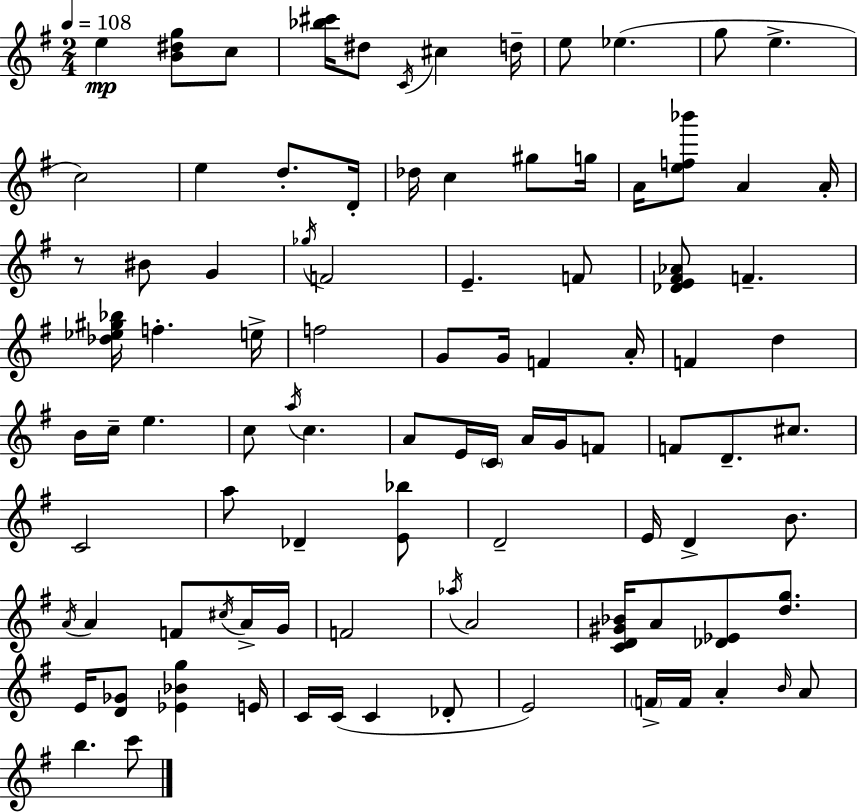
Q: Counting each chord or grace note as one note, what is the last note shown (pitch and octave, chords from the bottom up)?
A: C6